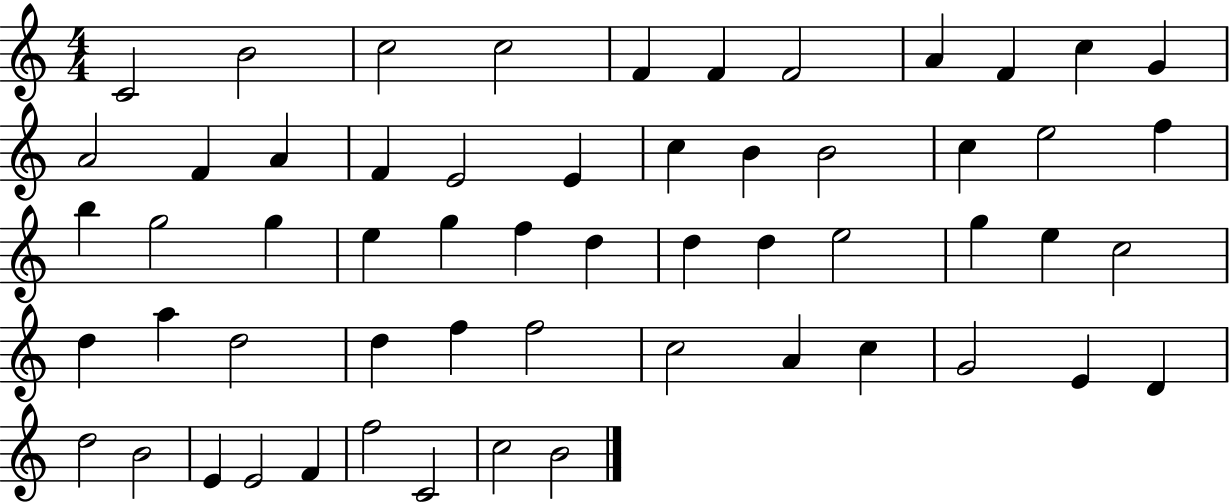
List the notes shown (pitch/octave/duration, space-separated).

C4/h B4/h C5/h C5/h F4/q F4/q F4/h A4/q F4/q C5/q G4/q A4/h F4/q A4/q F4/q E4/h E4/q C5/q B4/q B4/h C5/q E5/h F5/q B5/q G5/h G5/q E5/q G5/q F5/q D5/q D5/q D5/q E5/h G5/q E5/q C5/h D5/q A5/q D5/h D5/q F5/q F5/h C5/h A4/q C5/q G4/h E4/q D4/q D5/h B4/h E4/q E4/h F4/q F5/h C4/h C5/h B4/h